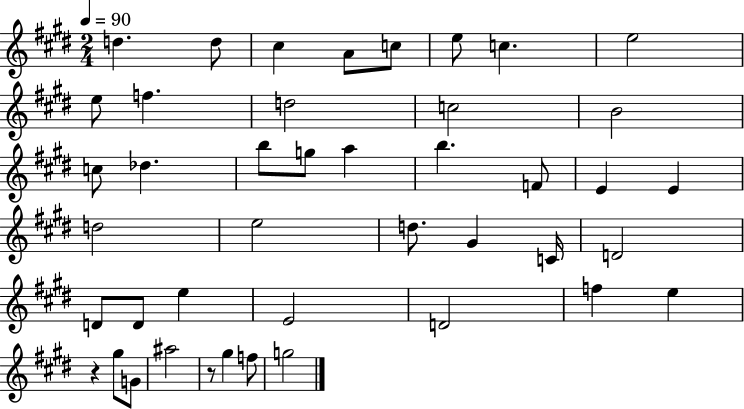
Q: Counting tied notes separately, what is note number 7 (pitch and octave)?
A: C5